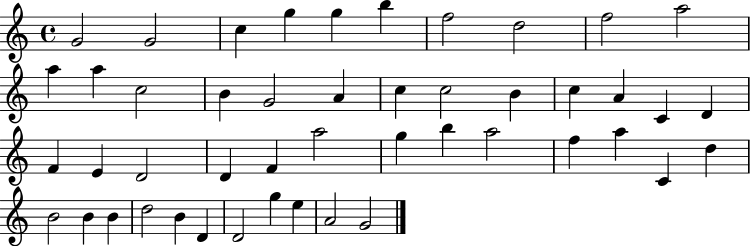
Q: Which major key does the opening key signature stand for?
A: C major